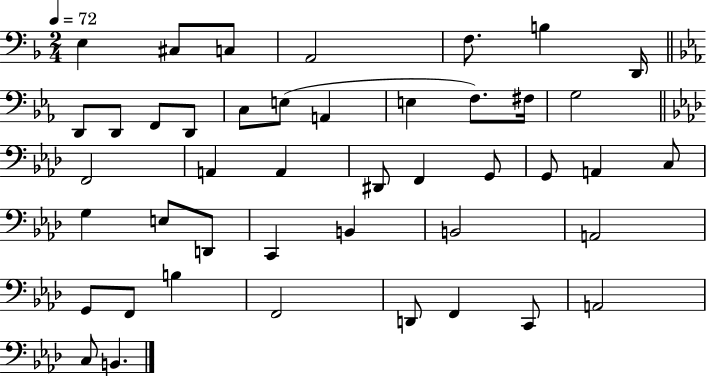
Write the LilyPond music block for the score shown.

{
  \clef bass
  \numericTimeSignature
  \time 2/4
  \key f \major
  \tempo 4 = 72
  e4 cis8 c8 | a,2 | f8. b4 d,16 | \bar "||" \break \key c \minor d,8 d,8 f,8 d,8 | c8 e8( a,4 | e4 f8.) fis16 | g2 | \break \bar "||" \break \key f \minor f,2 | a,4 a,4 | dis,8 f,4 g,8 | g,8 a,4 c8 | \break g4 e8 d,8 | c,4 b,4 | b,2 | a,2 | \break g,8 f,8 b4 | f,2 | d,8 f,4 c,8 | a,2 | \break c8 b,4. | \bar "|."
}